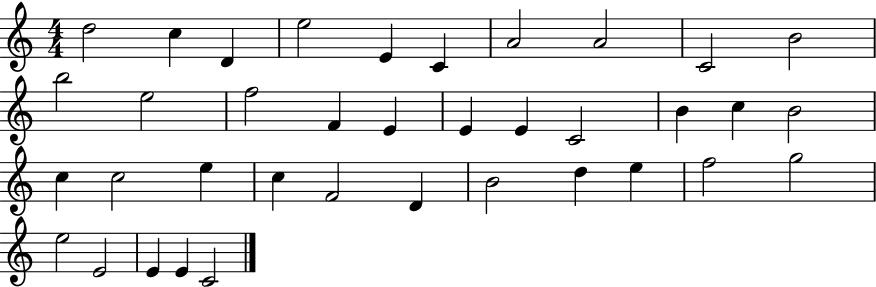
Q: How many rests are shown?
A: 0